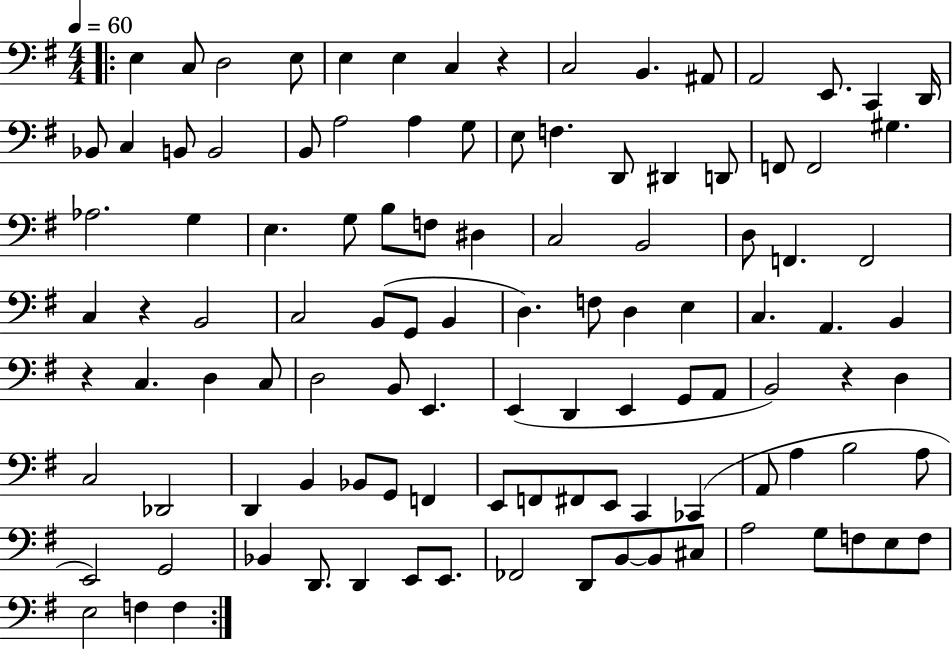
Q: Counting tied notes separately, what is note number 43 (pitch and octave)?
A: C3